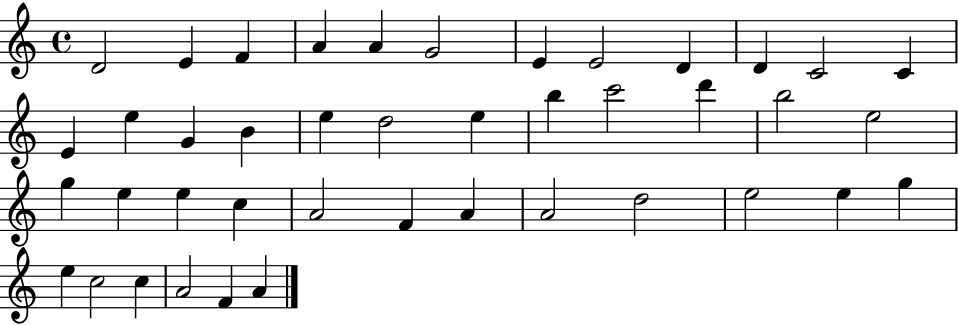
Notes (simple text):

D4/h E4/q F4/q A4/q A4/q G4/h E4/q E4/h D4/q D4/q C4/h C4/q E4/q E5/q G4/q B4/q E5/q D5/h E5/q B5/q C6/h D6/q B5/h E5/h G5/q E5/q E5/q C5/q A4/h F4/q A4/q A4/h D5/h E5/h E5/q G5/q E5/q C5/h C5/q A4/h F4/q A4/q